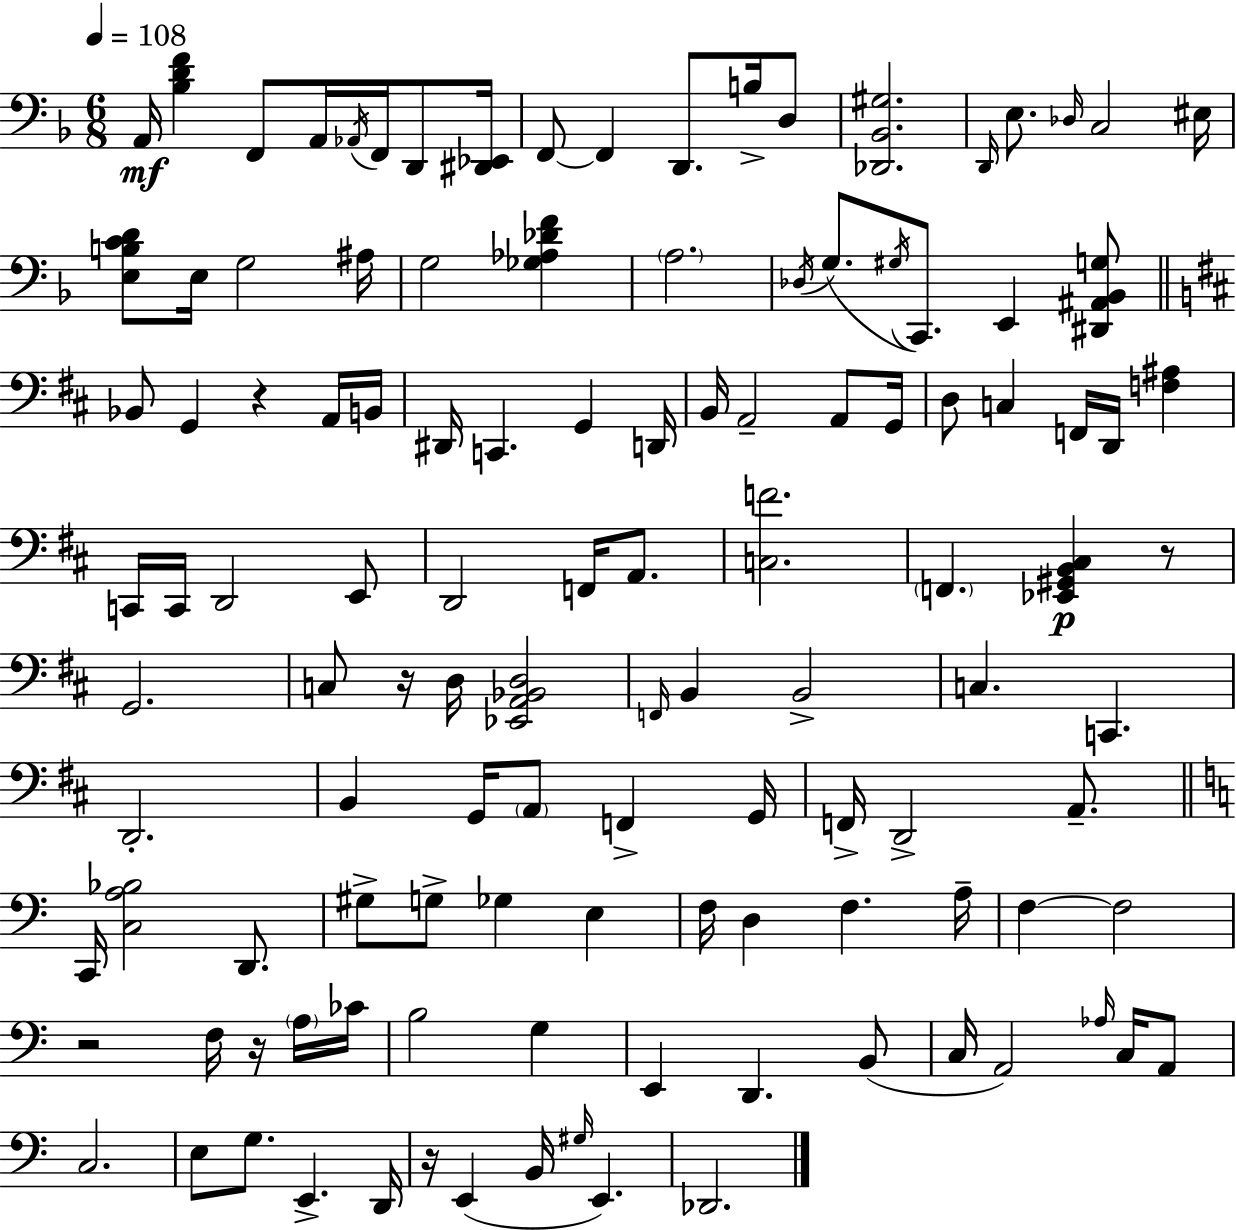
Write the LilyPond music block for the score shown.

{
  \clef bass
  \numericTimeSignature
  \time 6/8
  \key d \minor
  \tempo 4 = 108
  a,16\mf <bes d' f'>4 f,8 a,16 \acciaccatura { aes,16 } f,16 d,8 <dis, ees,>16 | f,8~ f,4 d,8. b16-> d8 | <des, bes, gis>2. | \grace { d,16 } e8. \grace { des16 } c2 eis16 | \break <e b c' d'>8 e16 g2 ais16 | g2 <ges aes des' f'>4 | \parenthesize a2. | \acciaccatura { des16 } g8.( \acciaccatura { gis16 } c,8.) e,4 <dis, ais, bes, g>8 | \break \bar "||" \break \key d \major bes,8 g,4 r4 a,16 b,16 | dis,16 c,4. g,4 d,16 | b,16 a,2-- a,8 g,16 | d8 c4 f,16 d,16 <f ais>4 | \break c,16 c,16 d,2 e,8 | d,2 f,16 a,8. | <c f'>2. | \parenthesize f,4. <ees, gis, b, cis>4\p r8 | \break g,2. | c8 r16 d16 <ees, a, bes, d>2 | \grace { f,16 } b,4 b,2-> | c4. c,4. | \break d,2.-. | b,4 g,16 \parenthesize a,8 f,4-> g,16 | f,16-> d,2-> a,8.-- | \bar "||" \break \key c \major c,16 <c a bes>2 d,8. | gis8-> g8-> ges4 e4 | f16 d4 f4. a16-- | f4~ f2 | \break r2 f16 r16 \parenthesize a16 ces'16 | b2 g4 | e,4 d,4. b,8( | c16 a,2) \grace { aes16 } c16 a,8 | \break c2. | e8 g8. e,4.-> d,16 | r16 e,4( b,16 \grace { gis16 } e,4.) | des,2. | \break \bar "|."
}